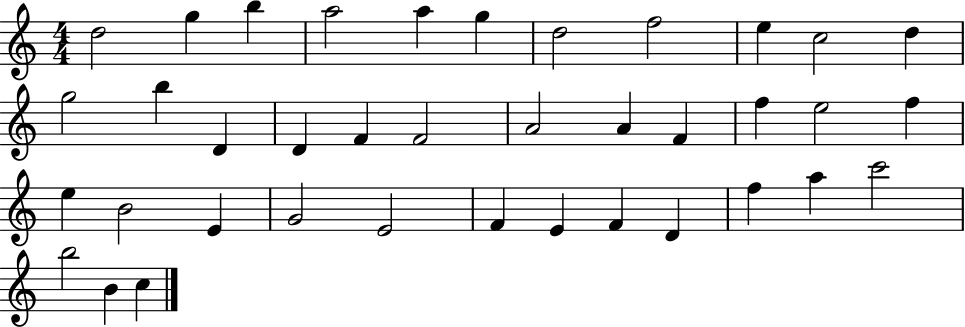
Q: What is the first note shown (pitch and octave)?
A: D5